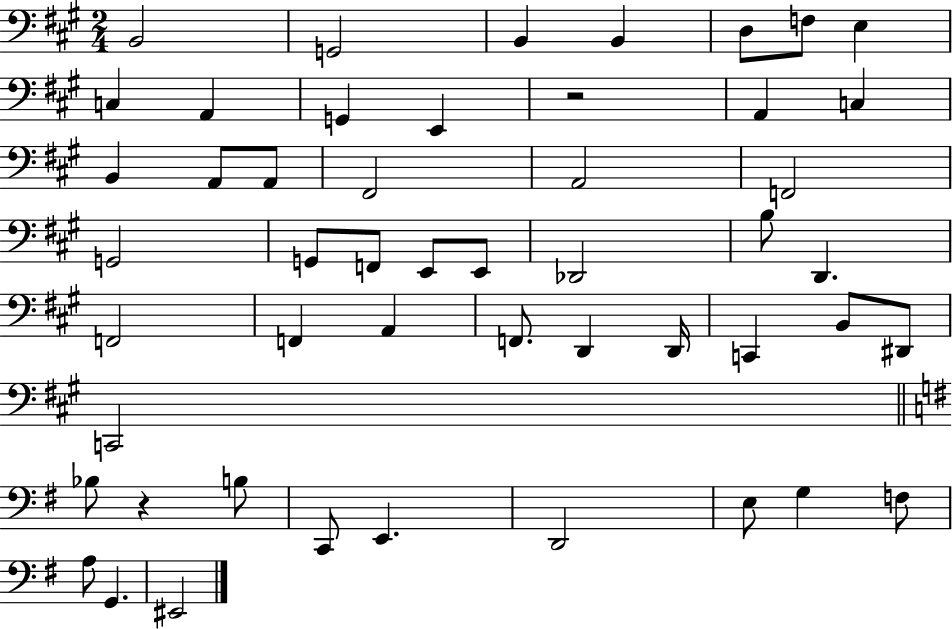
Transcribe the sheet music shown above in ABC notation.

X:1
T:
M:2/4
L:1/8
K:A clef=bass
B,,4 | =G,,4 | B,,2 B,,2 | D, =F, E,2 |
=C,2 A,,2 | =G,,2 E,,2 | z4 | A,,2 =C,2 |
B,,2 A,, A,, | F,,4 | A,,4 | =F,,4 |
=G,,4 | =G,, =F,, E,, E,, | _D,,4 | B, D,,3 |
=F,,4 | =F,,2 A,,2 | =F,,3/2 D,,2 D,,/2 | =C,,2 B,, ^D,, |
=C,,4 ||
K:Em clef=bass
_B, z2 =B, | C,, E,,3 | D,,4 | E, G,2 =F, |
A, G,,3 | ^E,,4 |]